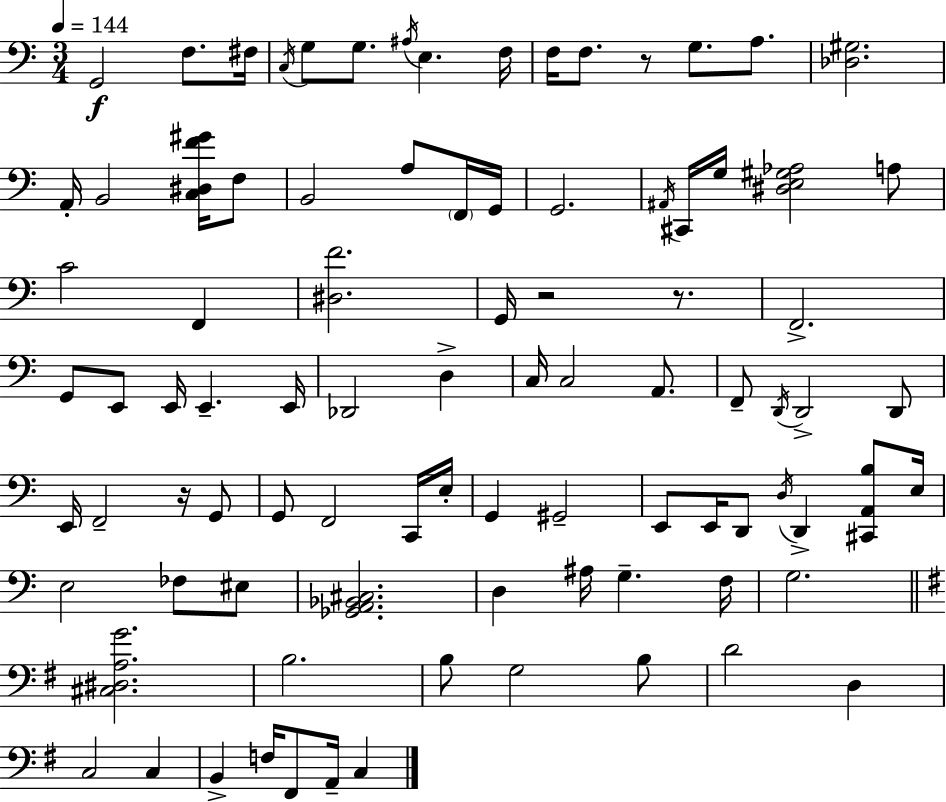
{
  \clef bass
  \numericTimeSignature
  \time 3/4
  \key a \minor
  \tempo 4 = 144
  g,2\f f8. fis16 | \acciaccatura { c16 } g8 g8. \acciaccatura { ais16 } e4. f16 | f16 f8. r8 g8. a8. | <des gis>2. | \break a,16-. b,2 <c dis f' gis'>16 f8 | b,2 a8 \parenthesize f,16 g,16 | g,2. | \acciaccatura { ais,16 } cis,16 g16 <dis e gis aes>2 a8 | \break c'2 f,4 | <dis f'>2. | g,16 r2 r8. | f,2.-> | \break g,8 e,8 e,16 e,4.-- e,16 | des,2 d4-> | c16 c2 a,8. | f,8-- \acciaccatura { d,16 } d,2-> d,8 | \break e,16 f,2-- r16 g,8 | g,8 f,2 c,16 e16-. | g,4 gis,2-- | e,8 e,16 d,8 \acciaccatura { d16 } d,4-> <cis, a, b>8 e16 | \break e2 fes8 eis8 | <ges, a, bes, cis>2. | d4 ais16 g4.-- f16 | g2. | \break \bar "||" \break \key g \major <cis dis a g'>2. | b2. | b8 g2 b8 | d'2 d4 | \break c2 c4 | b,4-> f16 fis,8 a,16-- c4 | \bar "|."
}